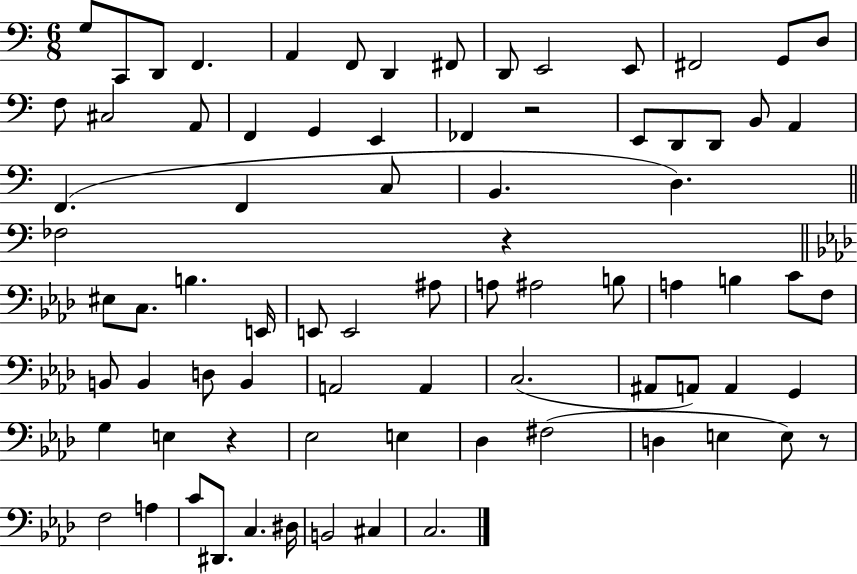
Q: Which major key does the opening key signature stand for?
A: C major